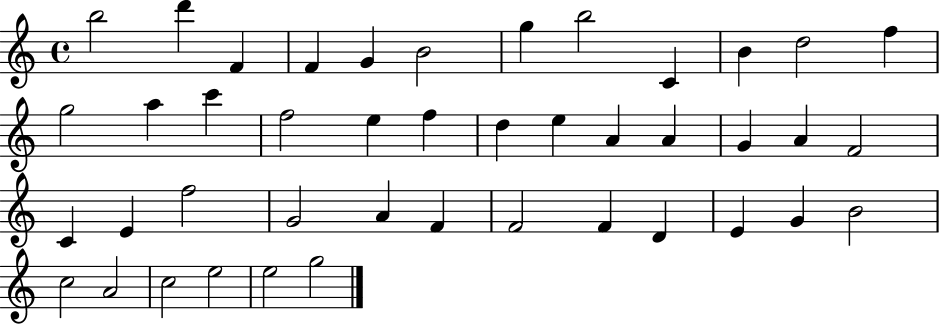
X:1
T:
M:C
L:1/8
K:C
b4 d'2 F2 | F2 G2 B4 | g2 b4 C2 | B2 d4 f2 |
g4 a2 c'2 | f4 e2 f2 | d2 e2 A2 A2 | G2 A2 F4 |
C2 E2 f4 | G4 A2 F2 | F4 F2 D2 | E2 G2 B4 |
c4 A4 | c4 e4 | e4 g4 |]